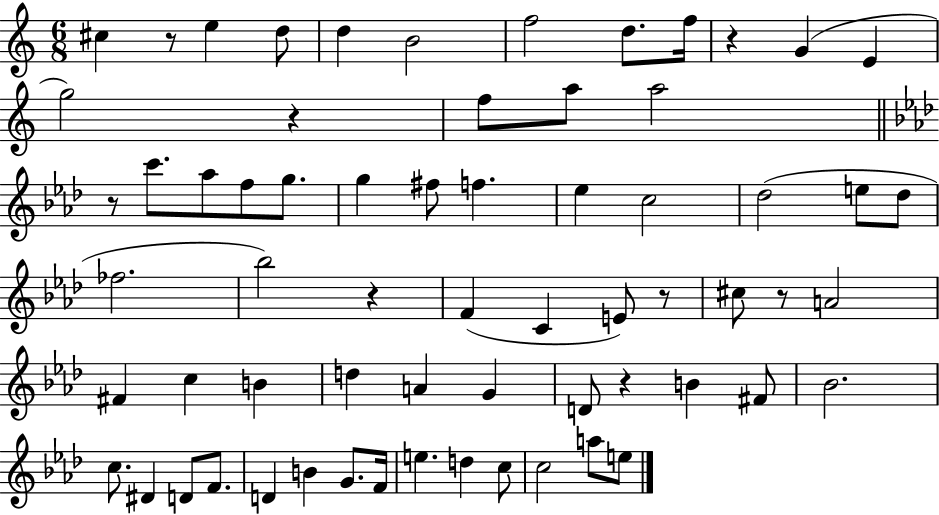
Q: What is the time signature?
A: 6/8